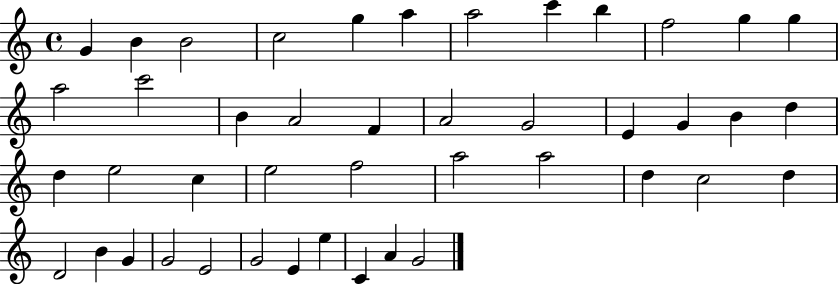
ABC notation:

X:1
T:
M:C
L:1/8
K:C
G2 B2 B4 | c4 g2 a2 | a4 c'2 b2 | f4 g2 g2 |
a4 c'4 | B2 A4 F2 | A4 G4 | E2 G2 B2 d2 |
d2 e4 c2 | e4 f4 | a4 a4 | d2 c4 d2 |
D4 B2 G2 | G4 E4 | G4 E2 e2 | C2 A2 G4 |]